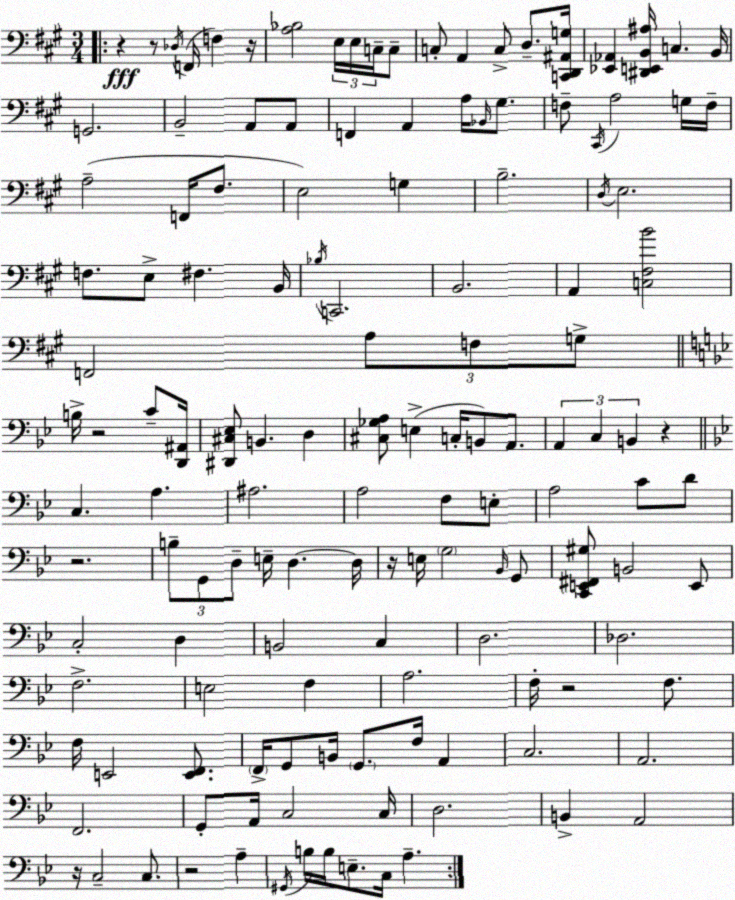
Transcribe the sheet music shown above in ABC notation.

X:1
T:
M:3/4
L:1/8
K:A clef=bass
|: !fff!z2 z {/_D,/2} (=F,,/2 =F,2) z/2 | [A,_B,]4 (3E,/2 E,/2 !tenuto!=C,/2 !tenuto!=C, | .=C, A,,2 !accent!=C, !tenuto!D,3/2 [=C,,D,,^A,,=G,]/2 | [_E,,_A,,]2 [^D,,=E,,B,,^A,]/2 =C,3 B,,/2 |
=G,,6 | !tenuto!B,,4 A,, A,, | =F,,2 A,,2 A,/2 {_B,,/2} G,3/2 | !tenuto!=F, {/C,,/2} A,4 =G,/2 !tenuto!=F,/2 |
(!tenuto!A,4 =F,,/2 ^F,3/2 | E,4) =G,2 | !tenuto!B,6 | {/D,/2} E,6 |
=F,3/2 !accent!E, ^F,3 B,,/2 | {/_B,/2} =C,,6 | B,,6 | A,,2 [=C,F,B]4 |
=F,,4 (3A, =F, !accent!=G, ||
K:Bb clef=bass
!accent!=B,/2 z4 !tenuto!C [D,,^A,,]/2 | [^D,,^C,E,] =B,,3 =D,2 | [^C,_G,A,] (!accent!=E,2 .=C,/2 =B,,) A,,3/2 | (3A,,2 C,2 =B,,2 z2 ||
K:Bb clef=bass
C,3 A,3 | ^A,6 | A,4 F, .=E, | A,4 C D |
z6 | (3!tenuto!=B, G,, !tenuto!D, !tenuto!=E,/2 D,3- D,/2 | z/2 =E,/2 G,4 {B,,/2} G,, | [C,,=E,,^F,,^G,] =B,,4 =E,, |
.C,4 D,2 | =B,,4 C,2 | D,6 | _D,6 |
!accent!F,6 | =E,4 F,2 | A,6 | .F,/2 z4 F,3/2 |
F,/2 =E,,4 [=E,,F,,]3/2 | !accent!F,,/2 G,, =B,,/2 G,,3/2 F,/2 A,,2 | C,6 | A,,6 |
F,,6 | .G,, A,,/2 C,4 C,/2 | D,6 | !accent!=B,,2 A,,4 |
z/2 !tenuto!C,4 C,3/2 | z4 !tenuto!A,2 | {/^G,,/2} =B,/2 =B,/2 !tenuto!=E,3/2 C,/2 !tenuto!A,3 :|